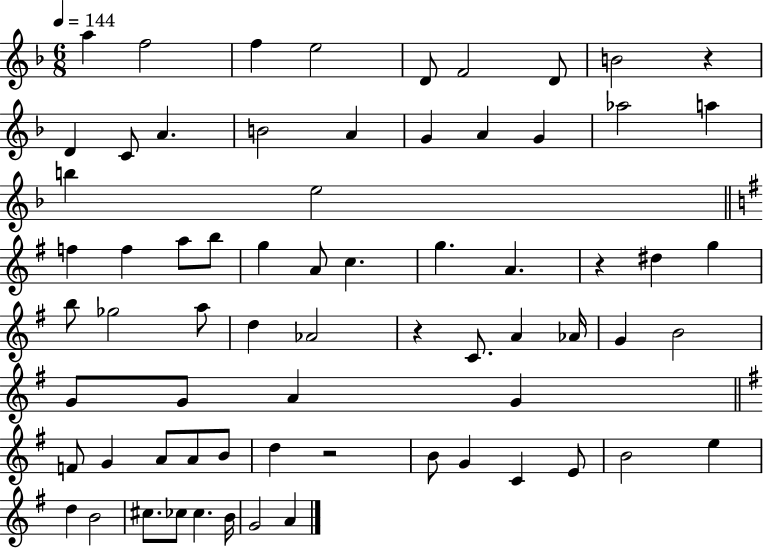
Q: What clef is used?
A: treble